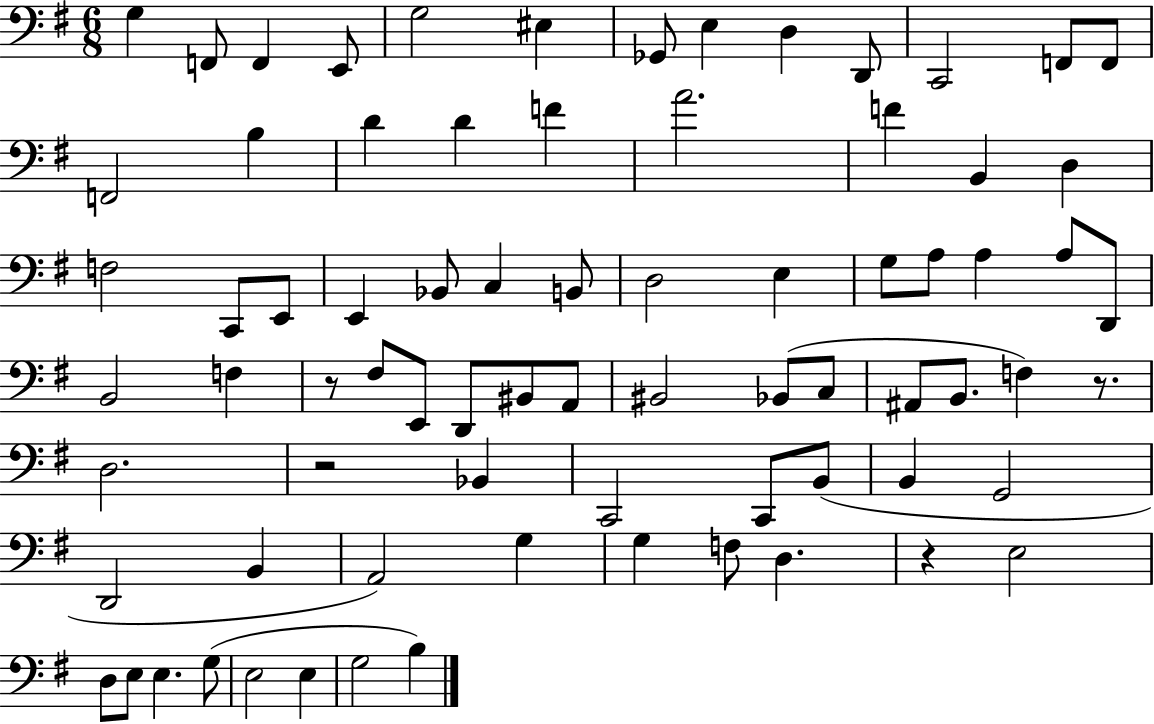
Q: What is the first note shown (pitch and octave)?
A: G3